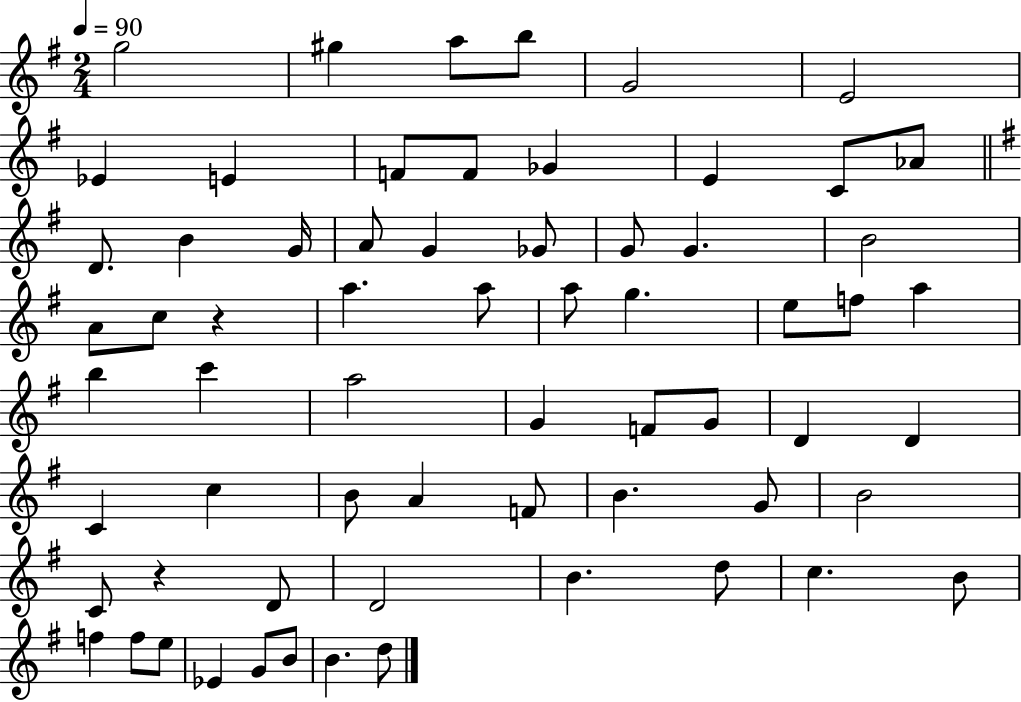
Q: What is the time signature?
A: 2/4